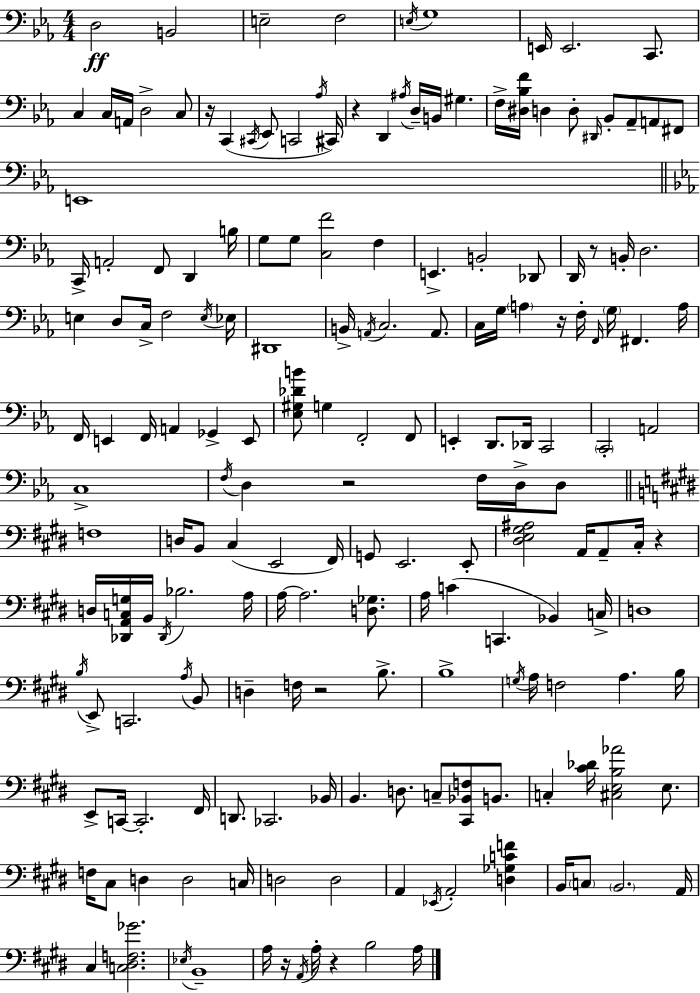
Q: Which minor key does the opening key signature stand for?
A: C minor